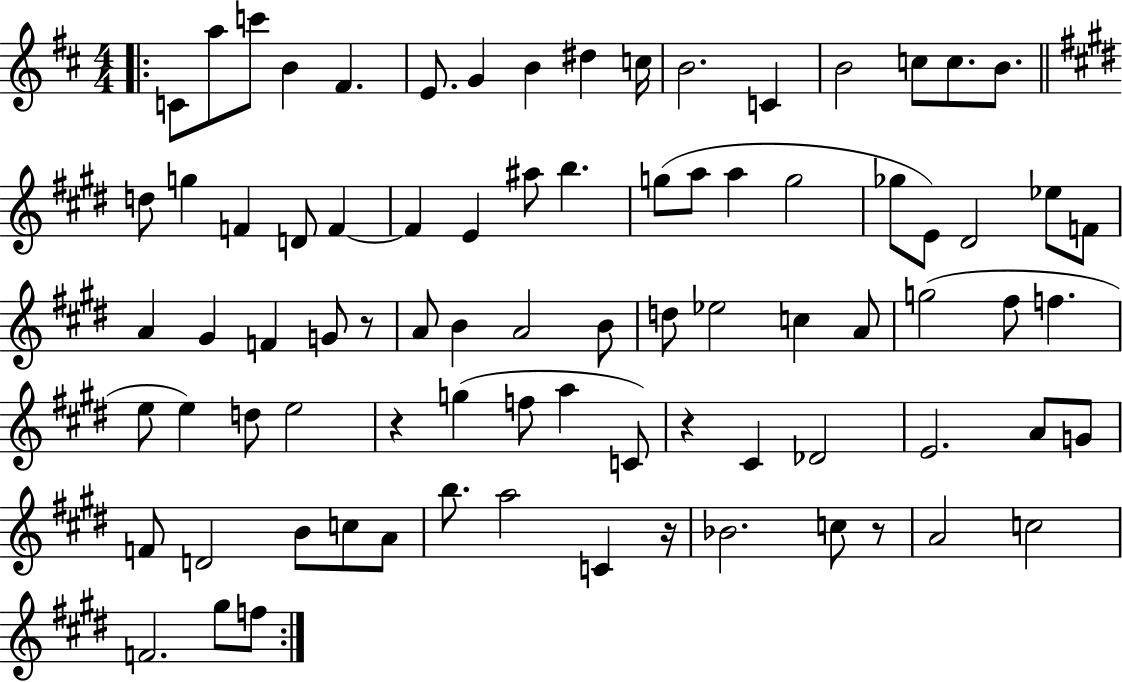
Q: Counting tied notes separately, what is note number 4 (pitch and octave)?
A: B4